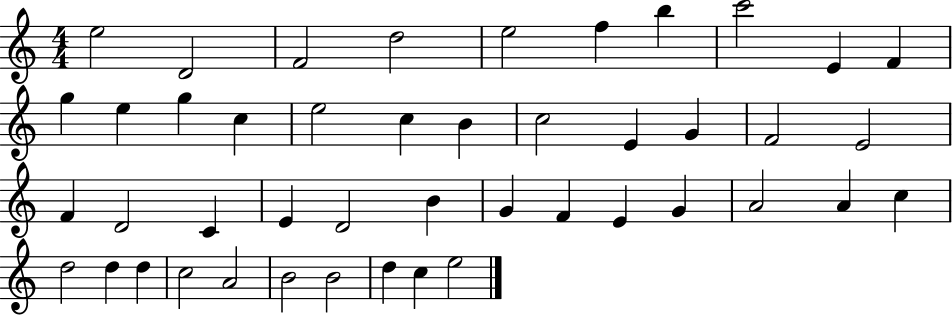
{
  \clef treble
  \numericTimeSignature
  \time 4/4
  \key c \major
  e''2 d'2 | f'2 d''2 | e''2 f''4 b''4 | c'''2 e'4 f'4 | \break g''4 e''4 g''4 c''4 | e''2 c''4 b'4 | c''2 e'4 g'4 | f'2 e'2 | \break f'4 d'2 c'4 | e'4 d'2 b'4 | g'4 f'4 e'4 g'4 | a'2 a'4 c''4 | \break d''2 d''4 d''4 | c''2 a'2 | b'2 b'2 | d''4 c''4 e''2 | \break \bar "|."
}